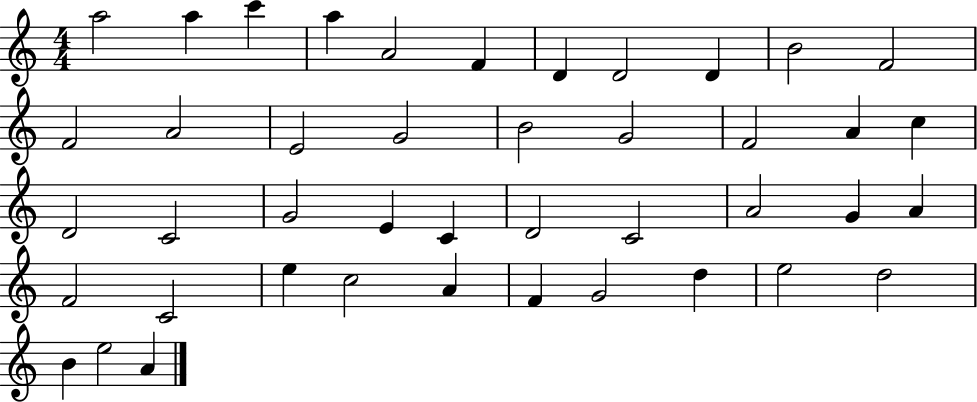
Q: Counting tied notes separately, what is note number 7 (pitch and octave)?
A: D4